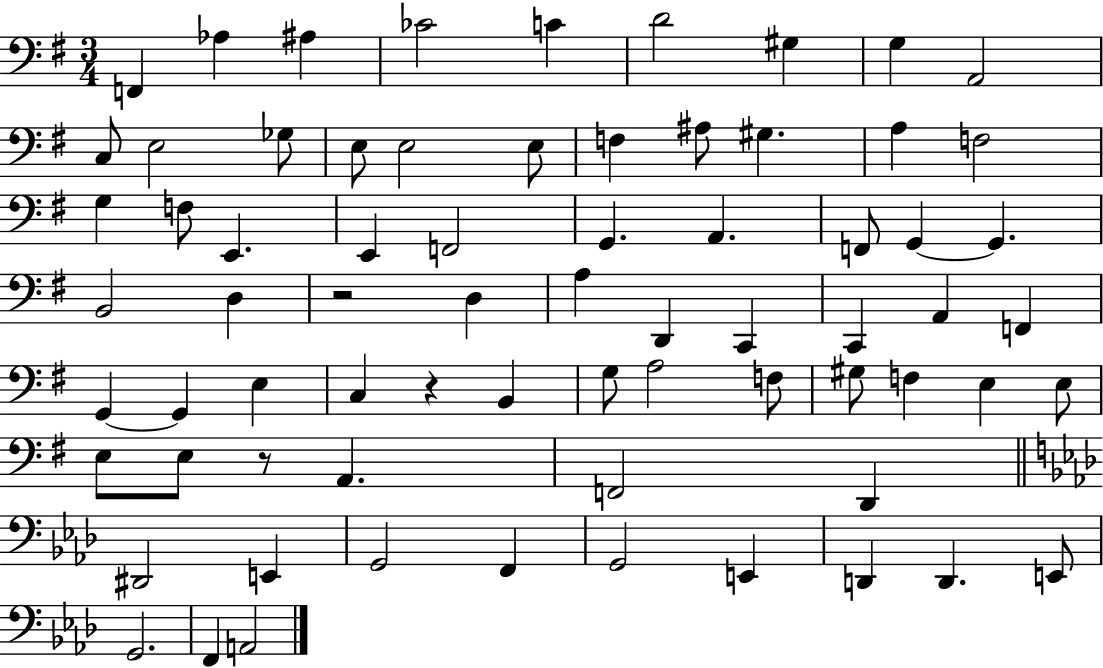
{
  \clef bass
  \numericTimeSignature
  \time 3/4
  \key g \major
  f,4 aes4 ais4 | ces'2 c'4 | d'2 gis4 | g4 a,2 | \break c8 e2 ges8 | e8 e2 e8 | f4 ais8 gis4. | a4 f2 | \break g4 f8 e,4. | e,4 f,2 | g,4. a,4. | f,8 g,4~ g,4. | \break b,2 d4 | r2 d4 | a4 d,4 c,4 | c,4 a,4 f,4 | \break g,4~ g,4 e4 | c4 r4 b,4 | g8 a2 f8 | gis8 f4 e4 e8 | \break e8 e8 r8 a,4. | f,2 d,4 | \bar "||" \break \key aes \major dis,2 e,4 | g,2 f,4 | g,2 e,4 | d,4 d,4. e,8 | \break g,2. | f,4 a,2 | \bar "|."
}